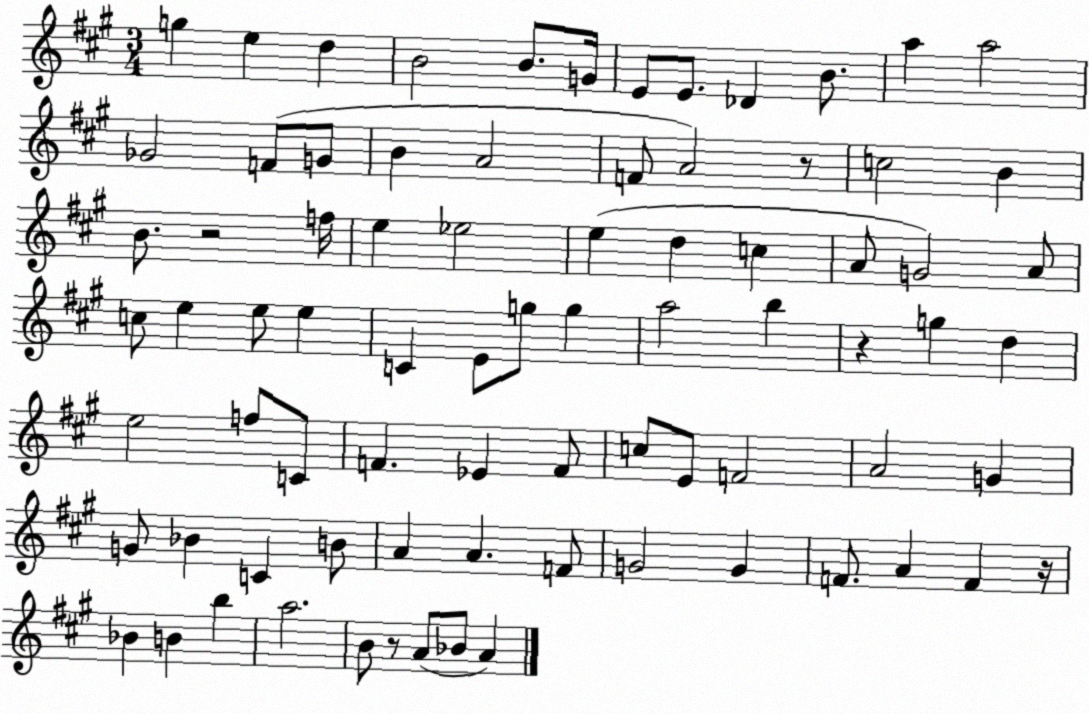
X:1
T:
M:3/4
L:1/8
K:A
=g2 e2 d2 | B4 B3/2 =G/2 | E E3/2 _D2 B3/2 | a2 a4 |
_G4 (=F =G | B2 A4 | =F A4) z | =c4 B2 |
B3/2 z4 =f/2 | e2 _e4 | (e2 d2 =c2 | A =G4) A |
=c e2 e e2 | =C2 E =g =g2 | a4 b2 | z2 =g2 d2 |
e4 =f =C | =F3 _E2 =F | =c E =F4 | A4 =G2 |
=G _B2 =C2 =B | A2 A3 =F | =G4 =G2 | =F3/2 A2 =F2 z/2 |
_B2 =B2 =b2 | a6 | B z (A _B A2) |]